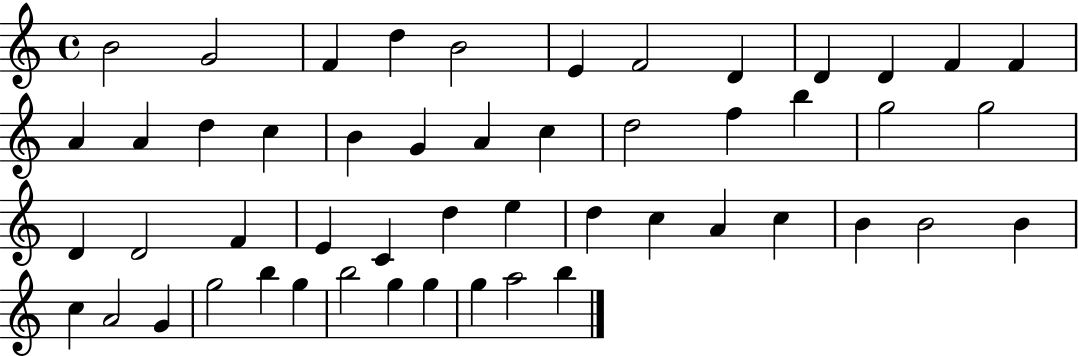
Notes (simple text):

B4/h G4/h F4/q D5/q B4/h E4/q F4/h D4/q D4/q D4/q F4/q F4/q A4/q A4/q D5/q C5/q B4/q G4/q A4/q C5/q D5/h F5/q B5/q G5/h G5/h D4/q D4/h F4/q E4/q C4/q D5/q E5/q D5/q C5/q A4/q C5/q B4/q B4/h B4/q C5/q A4/h G4/q G5/h B5/q G5/q B5/h G5/q G5/q G5/q A5/h B5/q